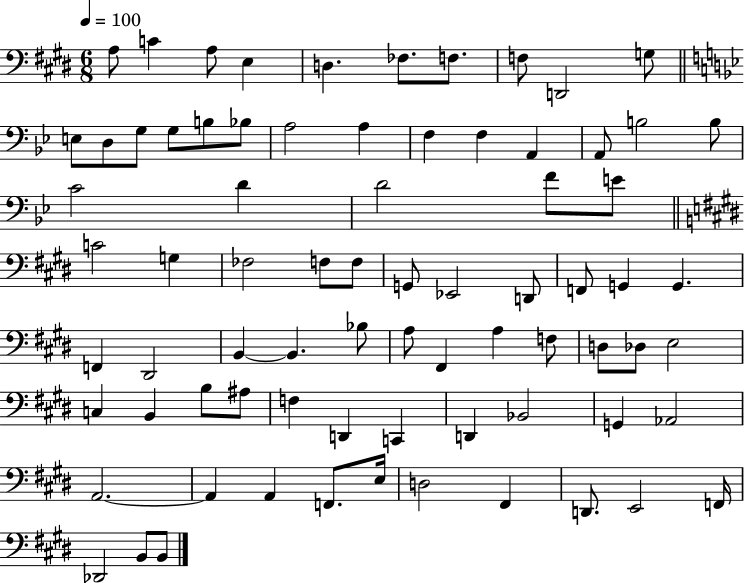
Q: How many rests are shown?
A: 0